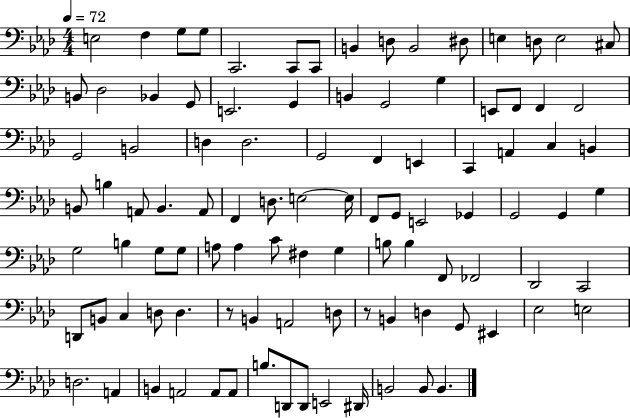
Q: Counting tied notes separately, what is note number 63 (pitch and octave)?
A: F#3